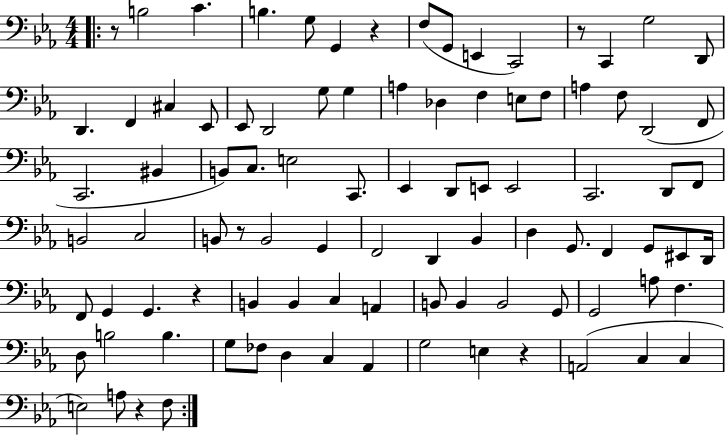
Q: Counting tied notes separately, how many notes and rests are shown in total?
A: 93